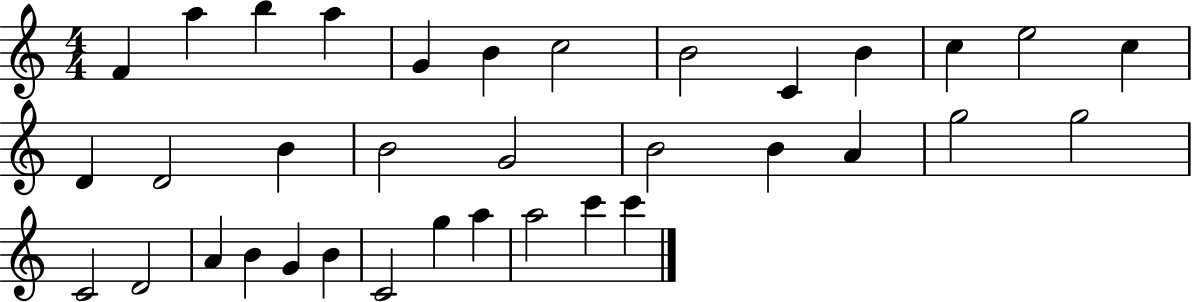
F4/q A5/q B5/q A5/q G4/q B4/q C5/h B4/h C4/q B4/q C5/q E5/h C5/q D4/q D4/h B4/q B4/h G4/h B4/h B4/q A4/q G5/h G5/h C4/h D4/h A4/q B4/q G4/q B4/q C4/h G5/q A5/q A5/h C6/q C6/q